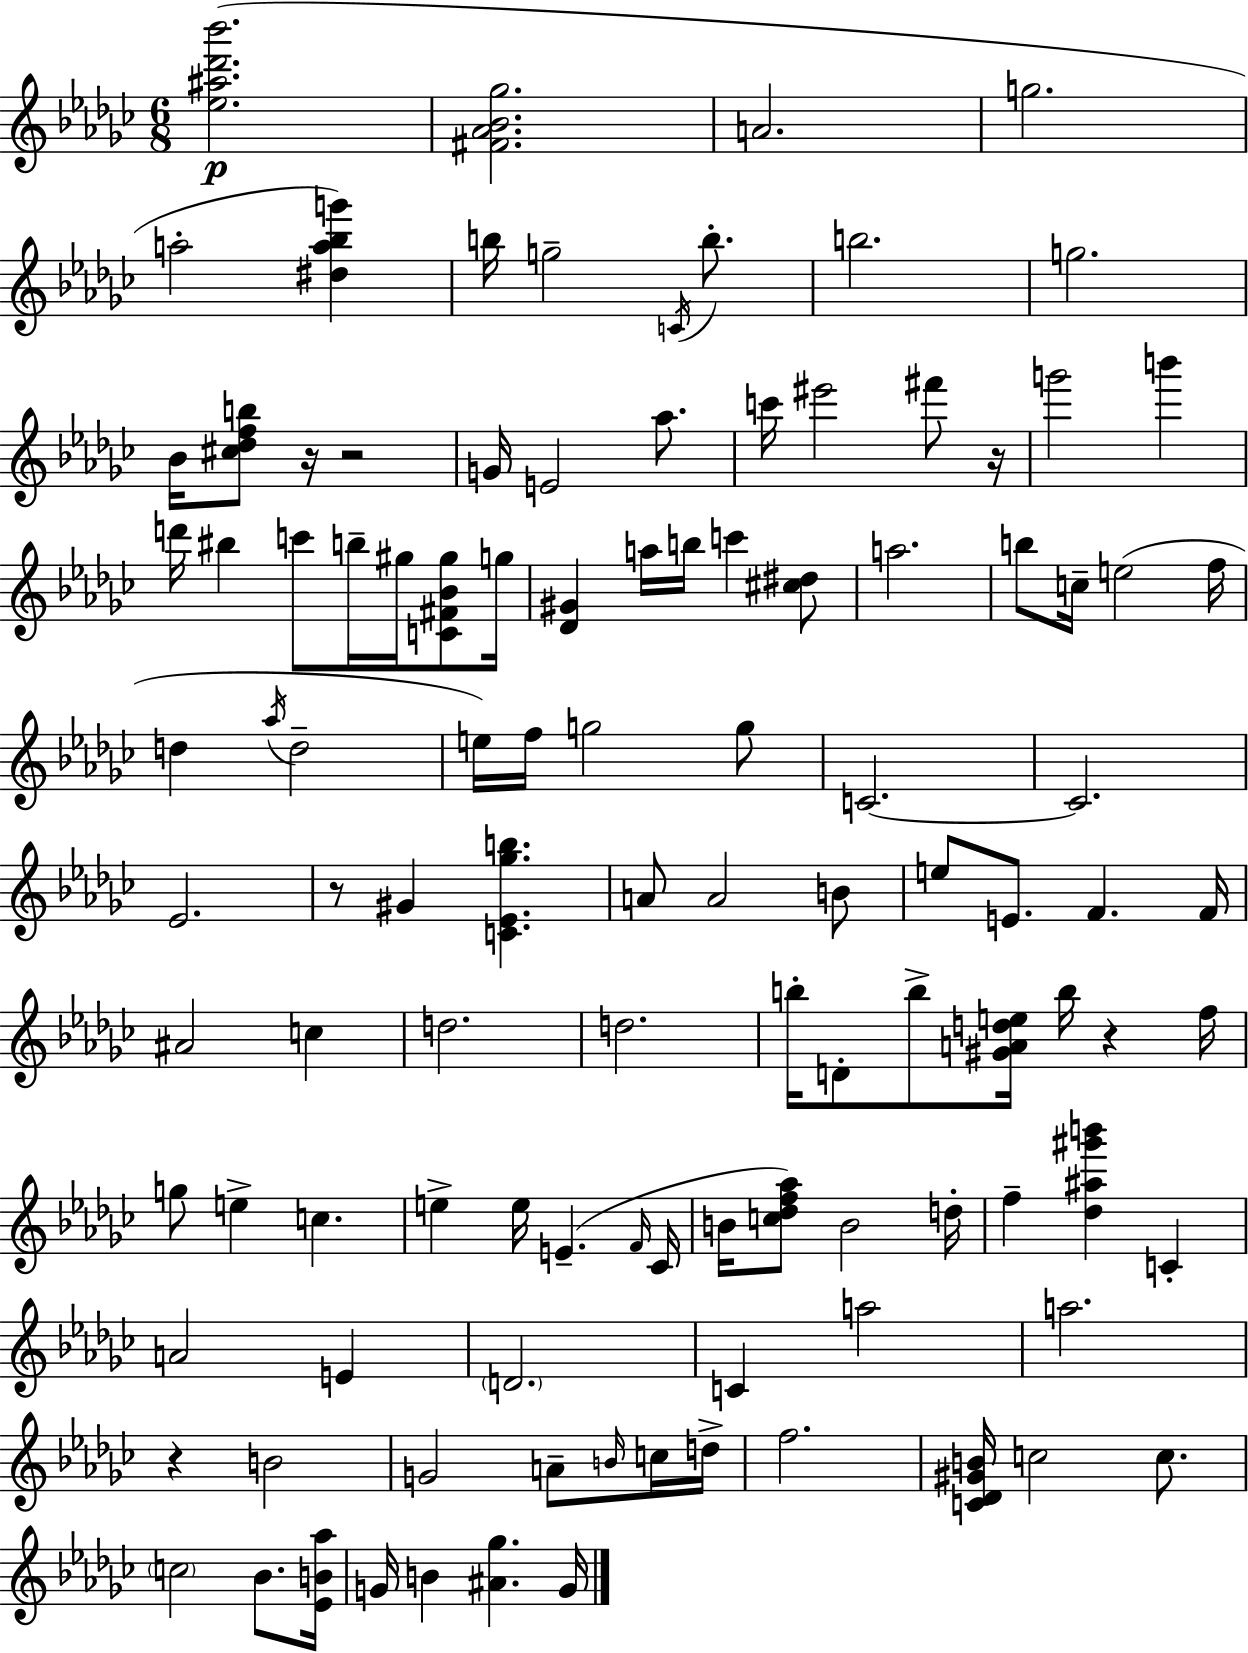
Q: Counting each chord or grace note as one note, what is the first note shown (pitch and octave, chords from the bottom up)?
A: [Eb5,A#5,Db6,Bb6]